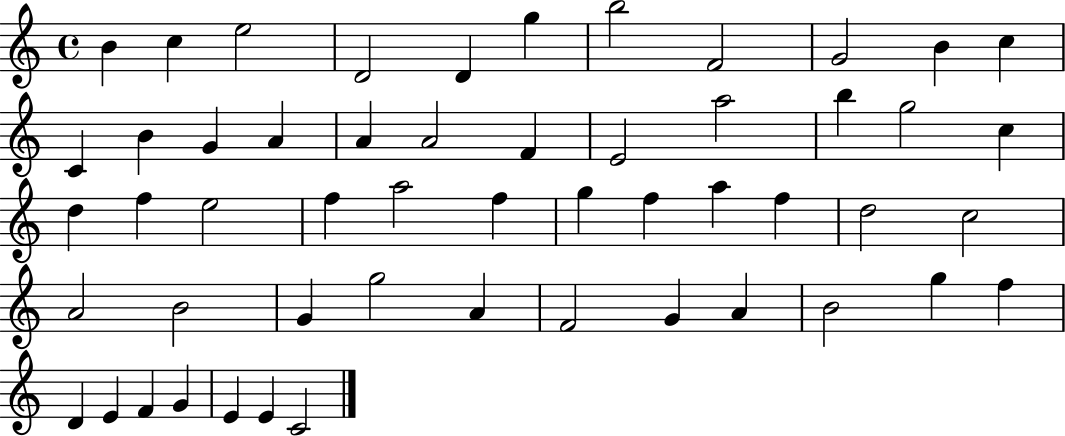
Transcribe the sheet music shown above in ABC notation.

X:1
T:
M:C
L:1/8
K:C
B2 c2 e4 | D4 D2 g2 | b4 F4 | G4 B2 c2 |
C2 B2 G2 A2 | A2 A4 F2 | E4 a4 | b2 g4 c2 |
d2 f2 e4 | f2 a4 f2 | g2 f2 a2 f2 | d4 c4 |
A4 B4 | G2 g4 A2 | F4 G2 A2 | B4 g2 f2 |
D2 E2 F2 G2 | E2 E2 C4 |]